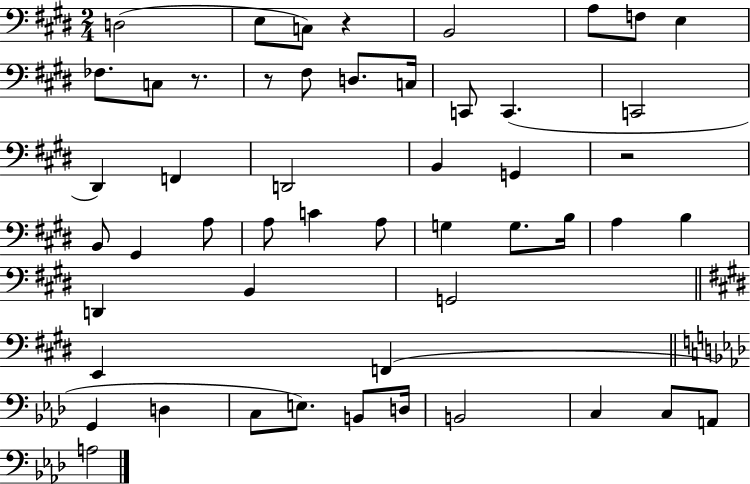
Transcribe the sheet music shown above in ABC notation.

X:1
T:
M:2/4
L:1/8
K:E clef=bass
(=D,4 | E, =C,) z2 | B,,4 | A, =F, E,2 |
_F,3/2 =C, z3/2 | z F, =D,3/2 =C,/2 | =C,, (=C,,3 | =C,,4 |
D,,2) =F,,2 | =D,,4 | B,,2 =G,,2 | z4 |
B,, G,,2 A, | A, =C2 A, | =G,2 =G,3/2 B,/2 | A,2 B,2 |
=D,,2 B,,2 | =G,,4 ||
K:E clef=bass
E,,2 (=F,,2 ||
K:Ab clef=bass
G,,2 =D,2 | C, =E,3/2) =B,, =D,/2 | =B,,4 | C,2 C, =A,, |
=A,4 |]